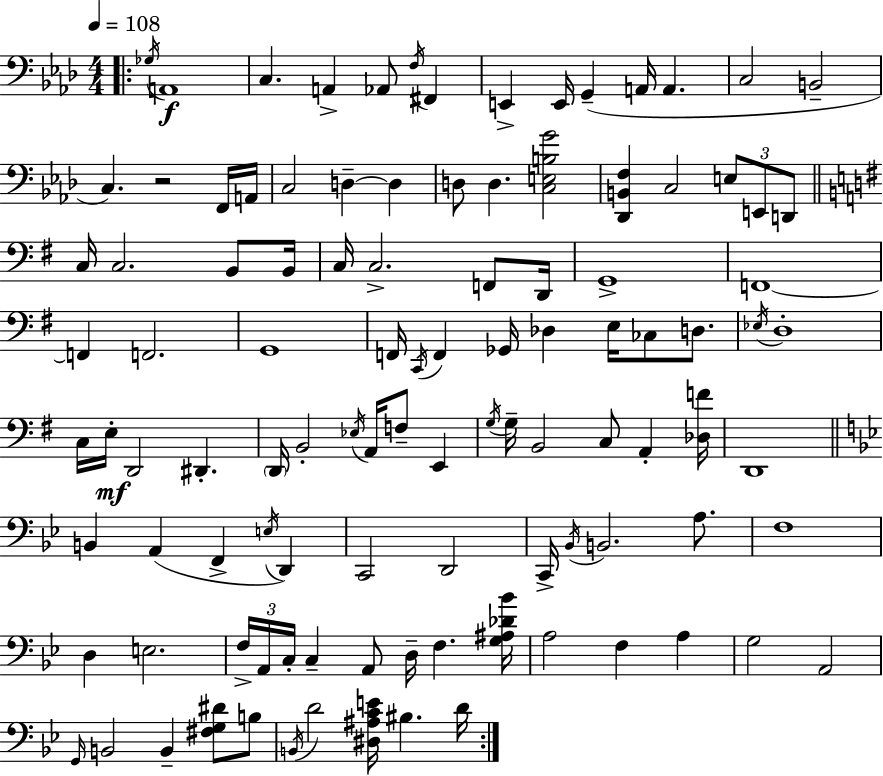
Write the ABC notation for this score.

X:1
T:
M:4/4
L:1/8
Q:1/4=108
K:Fm clef=bass
|: {/_G,/2} !f!=A,,8 | C,3 !accent!=A,,2 _A,, {/F,/2} ^F,,2 | !accent!=E,,2 =E,,/2 (!tenuto!G,,2 =A,,/2 =A,,3 | C,4 !tenuto!=B,,4 |
C,3) z4 F,,/2 =A,,/2 | C,4 !tenuto!=D,2- =D,2 | =D, =D,3 [C,=E,=B,G]4 | [D,,=B,,F,]2 C,4 (3=E, =E,, =D,, ||
K:G clef=bass
C,/2 C,6 B,, B,,/2 | C,/2 !accent!C,6 =F,, D,,/2 | !accent!G,,8 | =F,,8- |
=F,,2 =F,,6 | G,,8 | =F,,/2 {/C,,/2} =F,,2 _G,,/2 _D,2 E,/2 _C, =D,3/2 | {/_E,/2} .D,8 |
C,/2 !mf!.E,/2 D,,4 .^D,,3 | D,,/2 .B,,4 {/_E,/2} A,,/2 !tenuto!=F, =E,,2 | {/G,/2} !tenuto!G,/2 B,,4 C, .A,,2 [_D,=F]/2 | D,,8 ||
K:Gm clef=bass
=B,,2 (A,,2 !accent!F,,2 {/=E,/2} D,,2) | C,,4 D,,4 | !accent!C,,/2 {/B,,/2} =B,,6 A,3/2 | F,8 |
D,2 =E,6 | (3!accent!F,/2 A,,/2 .C,/2 !tenuto!C,2 A,, !tenuto!D,/2 F,3 [G,^A,_DB]/2 | A,4 F,2 A,2 | G,4 A,,4 |
{G,,/2} =B,,4 !tenuto!=B,,2 [^F,G,^D] =B, | {/=B,,/2} D4 [^D,^A,C=E]/2 ^B,3 =D/2 :|